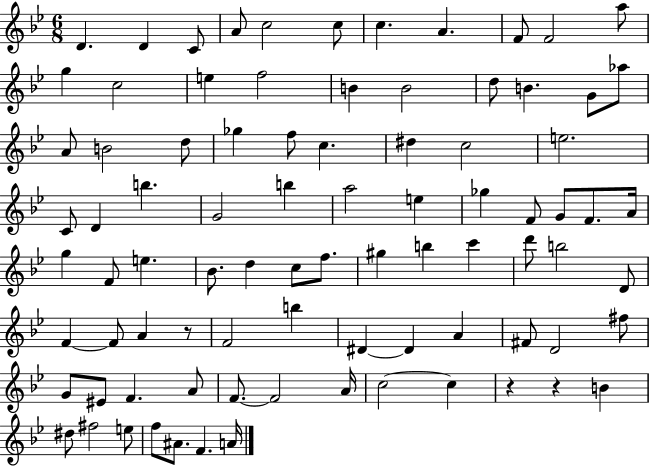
D4/q. D4/q C4/e A4/e C5/h C5/e C5/q. A4/q. F4/e F4/h A5/e G5/q C5/h E5/q F5/h B4/q B4/h D5/e B4/q. G4/e Ab5/e A4/e B4/h D5/e Gb5/q F5/e C5/q. D#5/q C5/h E5/h. C4/e D4/q B5/q. G4/h B5/q A5/h E5/q Gb5/q F4/e G4/e F4/e. A4/s G5/q F4/e E5/q. Bb4/e. D5/q C5/e F5/e. G#5/q B5/q C6/q D6/e B5/h D4/e F4/q F4/e A4/q R/e F4/h B5/q D#4/q D#4/q A4/q F#4/e D4/h F#5/e G4/e E#4/e F4/q. A4/e F4/e. F4/h A4/s C5/h C5/q R/q R/q B4/q D#5/e F#5/h E5/e F5/e A#4/e. F4/q. A4/s